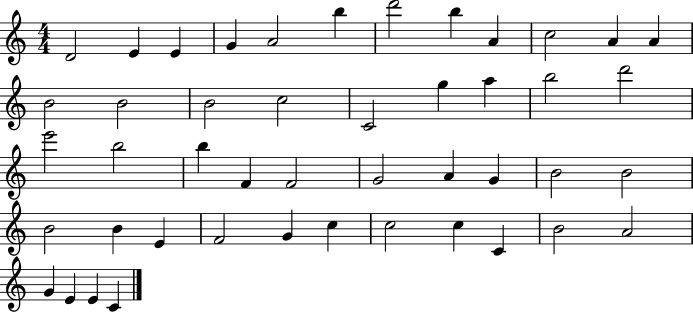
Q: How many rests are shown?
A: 0